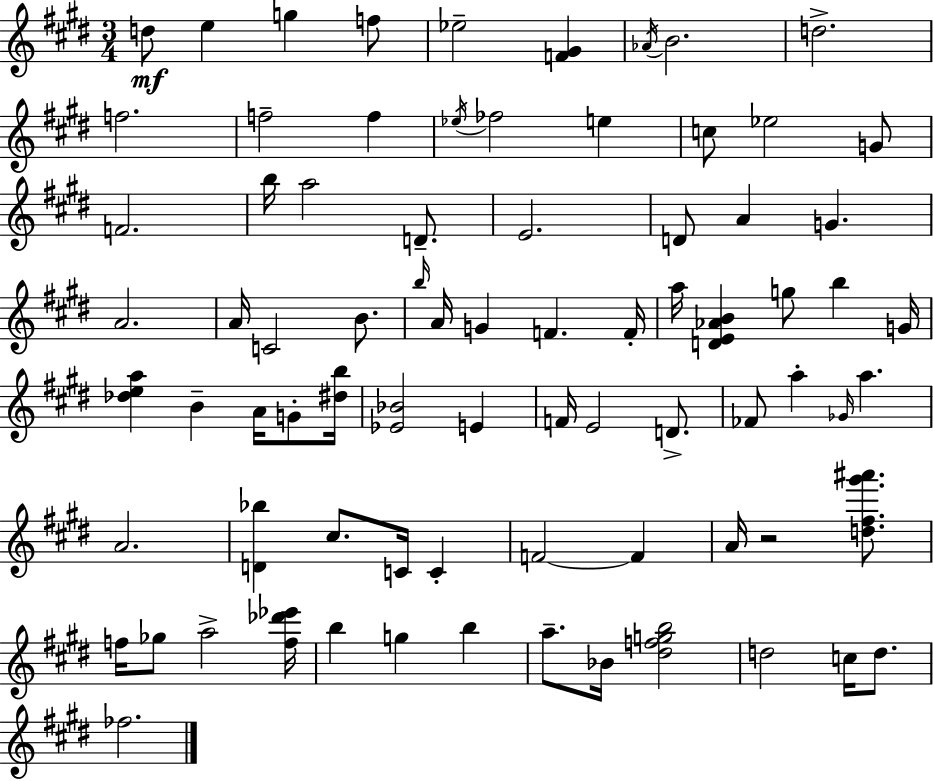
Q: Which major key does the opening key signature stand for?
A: E major